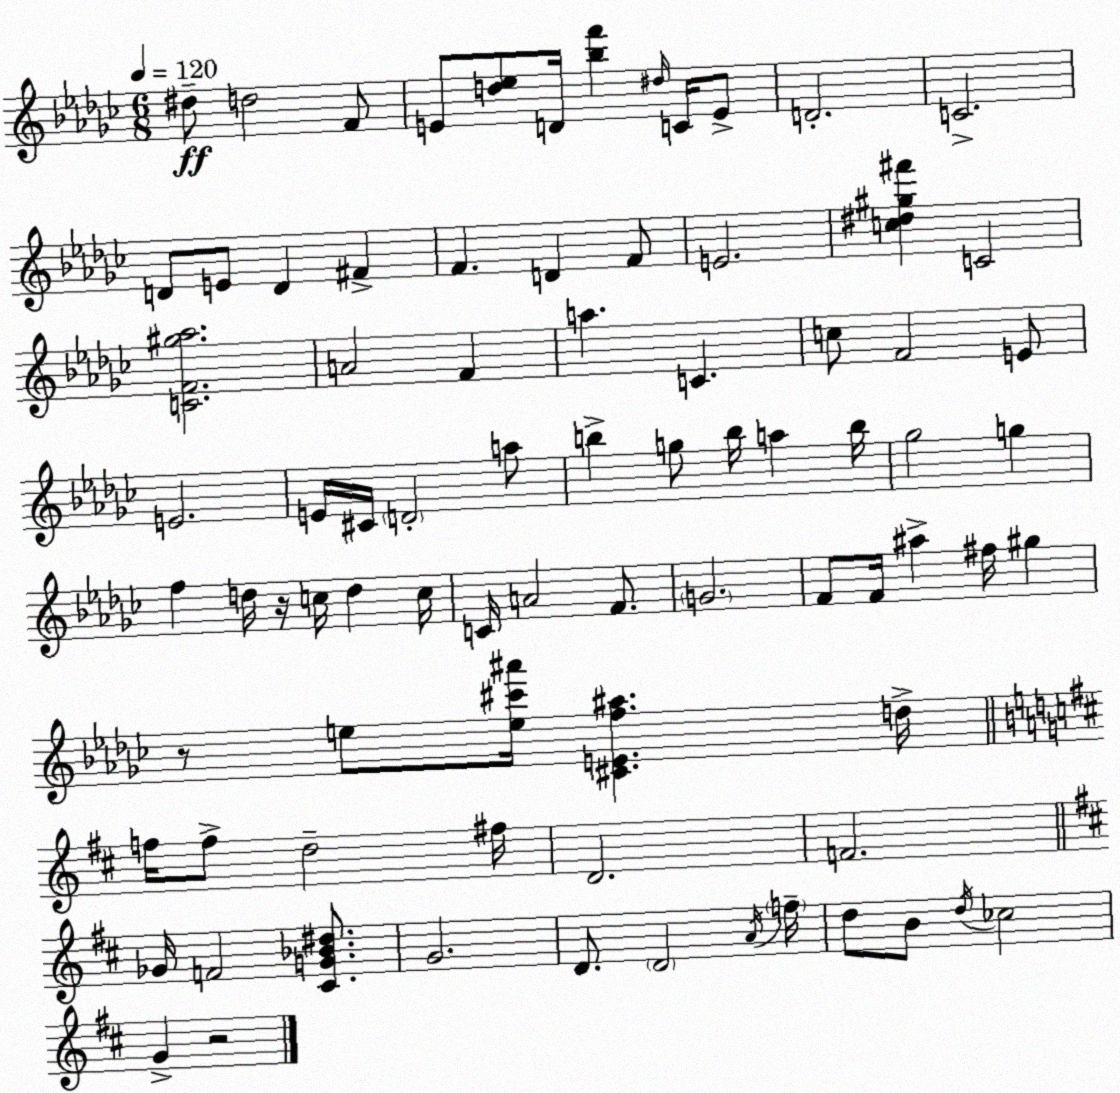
X:1
T:
M:6/8
L:1/8
Q:1/4=120
K:Ebm
!ff!!tenuto!^d =d4 F | =E [=d_e] =D/2 [bf']2 {^d/2} =C/2 !accent!=E | .=D6 | !accent!=C6 |
=D =E =D2 !accent!^F2 | F3 =D2 F | =E6 | [=c^d^g^f']2 =C4 |
[=CF^ga]6 | =A4 F2 | =a3 =C3 | =c F4 =E |
=E6 | =E/2 ^C/2 .=D4 =a | !accent!=b2 =g =b/2 =a2 =b/2 | g4 =g2 |
f2 =d/2 z/2 =c/2 =d2 =c/2 | =C/2 =A4 F3/2 | =G6 | F F/2 !accent!^a2 ^f/2 ^g2 |
z =e [=e^c'^a']/2 [^C=Ef^a]3 !accent!=d/2 ||
K:Bm
=f/2 !accent!=f !tenuto!d4 ^f/2 | D6 | =F6 ||
K:D
_G/2 =F4 [C=G_B^d]3/2 | G6 | D3/2 D4 {/A/2} !tenuto!=f/2 | d B {/d/2} _c4 |
!accent!G2 z4 |]